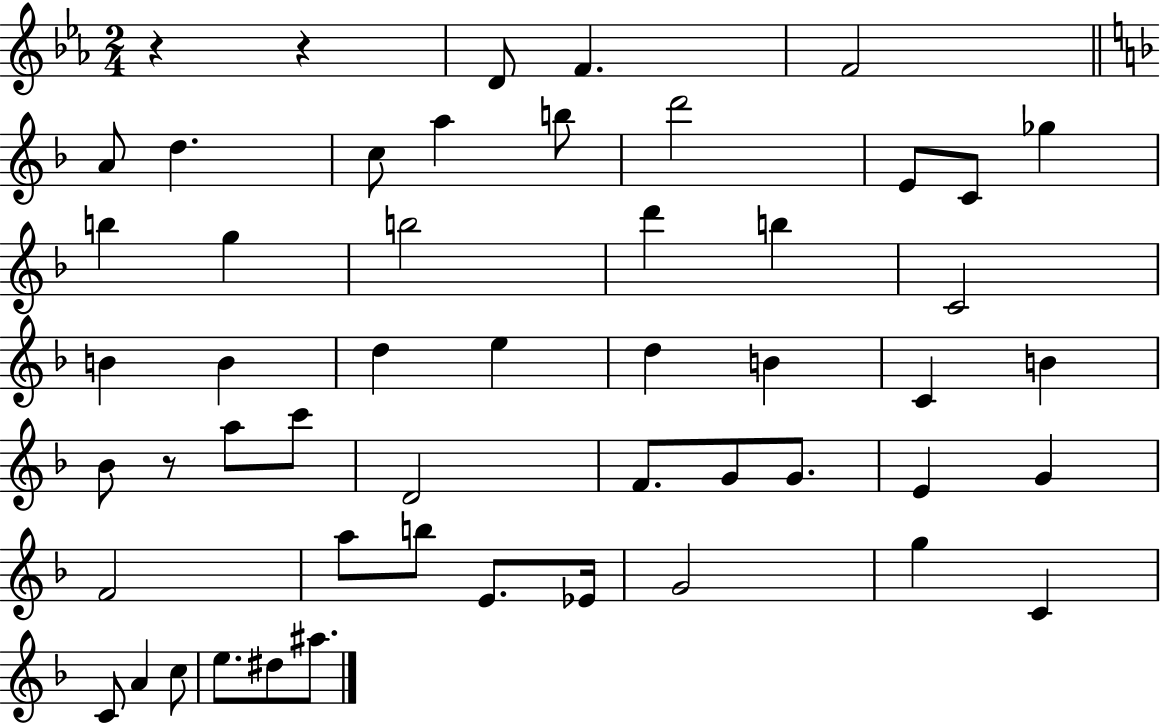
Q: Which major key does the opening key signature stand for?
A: Eb major